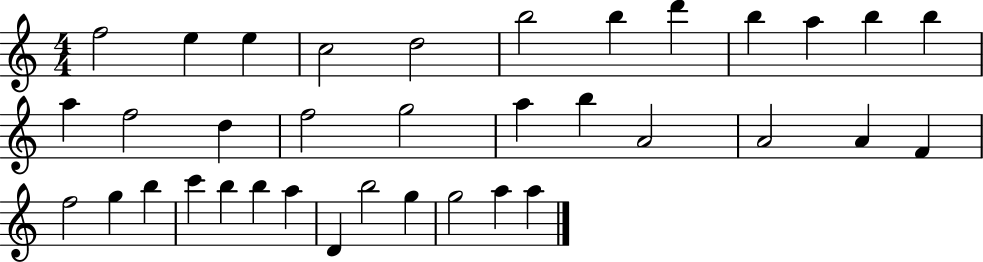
{
  \clef treble
  \numericTimeSignature
  \time 4/4
  \key c \major
  f''2 e''4 e''4 | c''2 d''2 | b''2 b''4 d'''4 | b''4 a''4 b''4 b''4 | \break a''4 f''2 d''4 | f''2 g''2 | a''4 b''4 a'2 | a'2 a'4 f'4 | \break f''2 g''4 b''4 | c'''4 b''4 b''4 a''4 | d'4 b''2 g''4 | g''2 a''4 a''4 | \break \bar "|."
}